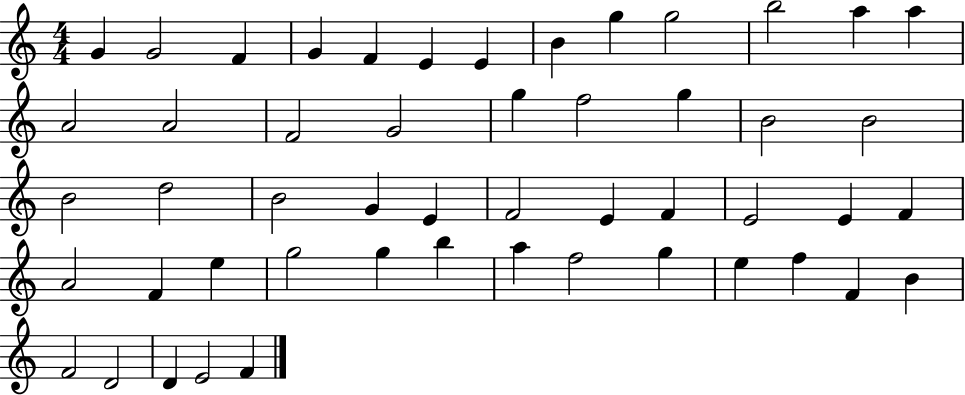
{
  \clef treble
  \numericTimeSignature
  \time 4/4
  \key c \major
  g'4 g'2 f'4 | g'4 f'4 e'4 e'4 | b'4 g''4 g''2 | b''2 a''4 a''4 | \break a'2 a'2 | f'2 g'2 | g''4 f''2 g''4 | b'2 b'2 | \break b'2 d''2 | b'2 g'4 e'4 | f'2 e'4 f'4 | e'2 e'4 f'4 | \break a'2 f'4 e''4 | g''2 g''4 b''4 | a''4 f''2 g''4 | e''4 f''4 f'4 b'4 | \break f'2 d'2 | d'4 e'2 f'4 | \bar "|."
}